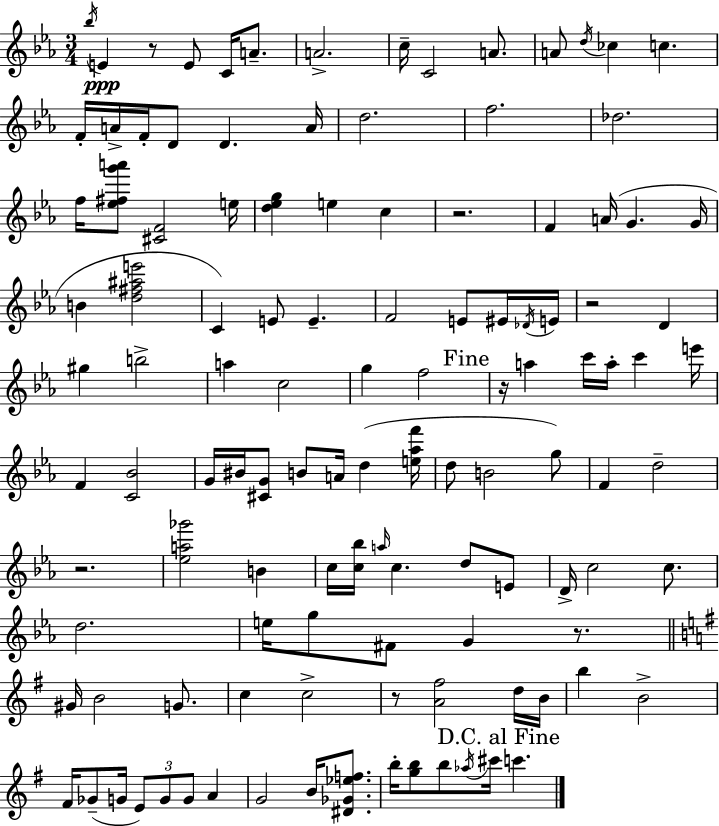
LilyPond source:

{
  \clef treble
  \numericTimeSignature
  \time 3/4
  \key c \minor
  \acciaccatura { bes''16 }\ppp e'4 r8 e'8 c'16 a'8.-- | a'2.-> | c''16-- c'2 a'8. | a'8 \acciaccatura { d''16 } ces''4 c''4. | \break f'16-. a'16-> f'16-. d'8 d'4. a'16 | d''2. | f''2. | des''2. | \break f''16 <ees'' fis'' g''' a'''>8 <cis' f'>2 e''16 | <d'' ees'' g''>4 e''4 c''4 | r2. | f'4 a'16( g'4. g'16 | \break b'4 <d'' fis'' ais'' e'''>2 | c'4) e'8 e'4.-- | f'2 e'8 eis'16 \acciaccatura { des'16 } e'16 | r2 d'4 | \break gis''4 b''2-> | a''4 c''2 | g''4 f''2 | \once \override Score.RehearsalMark.break-visibility = #begin-of-line-invisible \once \override Score.RehearsalMark.self-alignment-X = #RIGHT \mark "Fine" r16 a''4 c'''16 a''16-. c'''4 e'''16 | \break f'4 <c' bes'>2 | g'16 bis'16 <cis' g'>8 b'8 a'16 d''4( <e'' aes'' f'''>16 | d''8 b'2 g''8) | f'4 d''2-- | \break r2. | <ees'' a'' ges'''>2 b'4 | c''16 <c'' bes''>16 \grace { a''16 } c''4. d''8 e'8 | d'16-> c''2 c''8. | \break d''2. | e''16 g''8 fis'8 g'4 r8. | \bar "||" \break \key g \major gis'16 b'2 g'8. | c''4 c''2-> | r8 <a' fis''>2 d''16 b'16 | b''4 b'2-> | \break fis'16 ges'8--( g'16 \tuplet 3/2 { e'8) g'8 g'8 } a'4 | g'2 b'16 <dis' ges' ees'' f''>8. | b''16-. <g'' b''>8 b''8 \acciaccatura { aes''16 } cis'''16 c'''4. | \once \override Score.RehearsalMark.break-visibility = #begin-of-line-invisible \once \override Score.RehearsalMark.self-alignment-X = #RIGHT \mark "D.C. al Fine" \bar "|."
}